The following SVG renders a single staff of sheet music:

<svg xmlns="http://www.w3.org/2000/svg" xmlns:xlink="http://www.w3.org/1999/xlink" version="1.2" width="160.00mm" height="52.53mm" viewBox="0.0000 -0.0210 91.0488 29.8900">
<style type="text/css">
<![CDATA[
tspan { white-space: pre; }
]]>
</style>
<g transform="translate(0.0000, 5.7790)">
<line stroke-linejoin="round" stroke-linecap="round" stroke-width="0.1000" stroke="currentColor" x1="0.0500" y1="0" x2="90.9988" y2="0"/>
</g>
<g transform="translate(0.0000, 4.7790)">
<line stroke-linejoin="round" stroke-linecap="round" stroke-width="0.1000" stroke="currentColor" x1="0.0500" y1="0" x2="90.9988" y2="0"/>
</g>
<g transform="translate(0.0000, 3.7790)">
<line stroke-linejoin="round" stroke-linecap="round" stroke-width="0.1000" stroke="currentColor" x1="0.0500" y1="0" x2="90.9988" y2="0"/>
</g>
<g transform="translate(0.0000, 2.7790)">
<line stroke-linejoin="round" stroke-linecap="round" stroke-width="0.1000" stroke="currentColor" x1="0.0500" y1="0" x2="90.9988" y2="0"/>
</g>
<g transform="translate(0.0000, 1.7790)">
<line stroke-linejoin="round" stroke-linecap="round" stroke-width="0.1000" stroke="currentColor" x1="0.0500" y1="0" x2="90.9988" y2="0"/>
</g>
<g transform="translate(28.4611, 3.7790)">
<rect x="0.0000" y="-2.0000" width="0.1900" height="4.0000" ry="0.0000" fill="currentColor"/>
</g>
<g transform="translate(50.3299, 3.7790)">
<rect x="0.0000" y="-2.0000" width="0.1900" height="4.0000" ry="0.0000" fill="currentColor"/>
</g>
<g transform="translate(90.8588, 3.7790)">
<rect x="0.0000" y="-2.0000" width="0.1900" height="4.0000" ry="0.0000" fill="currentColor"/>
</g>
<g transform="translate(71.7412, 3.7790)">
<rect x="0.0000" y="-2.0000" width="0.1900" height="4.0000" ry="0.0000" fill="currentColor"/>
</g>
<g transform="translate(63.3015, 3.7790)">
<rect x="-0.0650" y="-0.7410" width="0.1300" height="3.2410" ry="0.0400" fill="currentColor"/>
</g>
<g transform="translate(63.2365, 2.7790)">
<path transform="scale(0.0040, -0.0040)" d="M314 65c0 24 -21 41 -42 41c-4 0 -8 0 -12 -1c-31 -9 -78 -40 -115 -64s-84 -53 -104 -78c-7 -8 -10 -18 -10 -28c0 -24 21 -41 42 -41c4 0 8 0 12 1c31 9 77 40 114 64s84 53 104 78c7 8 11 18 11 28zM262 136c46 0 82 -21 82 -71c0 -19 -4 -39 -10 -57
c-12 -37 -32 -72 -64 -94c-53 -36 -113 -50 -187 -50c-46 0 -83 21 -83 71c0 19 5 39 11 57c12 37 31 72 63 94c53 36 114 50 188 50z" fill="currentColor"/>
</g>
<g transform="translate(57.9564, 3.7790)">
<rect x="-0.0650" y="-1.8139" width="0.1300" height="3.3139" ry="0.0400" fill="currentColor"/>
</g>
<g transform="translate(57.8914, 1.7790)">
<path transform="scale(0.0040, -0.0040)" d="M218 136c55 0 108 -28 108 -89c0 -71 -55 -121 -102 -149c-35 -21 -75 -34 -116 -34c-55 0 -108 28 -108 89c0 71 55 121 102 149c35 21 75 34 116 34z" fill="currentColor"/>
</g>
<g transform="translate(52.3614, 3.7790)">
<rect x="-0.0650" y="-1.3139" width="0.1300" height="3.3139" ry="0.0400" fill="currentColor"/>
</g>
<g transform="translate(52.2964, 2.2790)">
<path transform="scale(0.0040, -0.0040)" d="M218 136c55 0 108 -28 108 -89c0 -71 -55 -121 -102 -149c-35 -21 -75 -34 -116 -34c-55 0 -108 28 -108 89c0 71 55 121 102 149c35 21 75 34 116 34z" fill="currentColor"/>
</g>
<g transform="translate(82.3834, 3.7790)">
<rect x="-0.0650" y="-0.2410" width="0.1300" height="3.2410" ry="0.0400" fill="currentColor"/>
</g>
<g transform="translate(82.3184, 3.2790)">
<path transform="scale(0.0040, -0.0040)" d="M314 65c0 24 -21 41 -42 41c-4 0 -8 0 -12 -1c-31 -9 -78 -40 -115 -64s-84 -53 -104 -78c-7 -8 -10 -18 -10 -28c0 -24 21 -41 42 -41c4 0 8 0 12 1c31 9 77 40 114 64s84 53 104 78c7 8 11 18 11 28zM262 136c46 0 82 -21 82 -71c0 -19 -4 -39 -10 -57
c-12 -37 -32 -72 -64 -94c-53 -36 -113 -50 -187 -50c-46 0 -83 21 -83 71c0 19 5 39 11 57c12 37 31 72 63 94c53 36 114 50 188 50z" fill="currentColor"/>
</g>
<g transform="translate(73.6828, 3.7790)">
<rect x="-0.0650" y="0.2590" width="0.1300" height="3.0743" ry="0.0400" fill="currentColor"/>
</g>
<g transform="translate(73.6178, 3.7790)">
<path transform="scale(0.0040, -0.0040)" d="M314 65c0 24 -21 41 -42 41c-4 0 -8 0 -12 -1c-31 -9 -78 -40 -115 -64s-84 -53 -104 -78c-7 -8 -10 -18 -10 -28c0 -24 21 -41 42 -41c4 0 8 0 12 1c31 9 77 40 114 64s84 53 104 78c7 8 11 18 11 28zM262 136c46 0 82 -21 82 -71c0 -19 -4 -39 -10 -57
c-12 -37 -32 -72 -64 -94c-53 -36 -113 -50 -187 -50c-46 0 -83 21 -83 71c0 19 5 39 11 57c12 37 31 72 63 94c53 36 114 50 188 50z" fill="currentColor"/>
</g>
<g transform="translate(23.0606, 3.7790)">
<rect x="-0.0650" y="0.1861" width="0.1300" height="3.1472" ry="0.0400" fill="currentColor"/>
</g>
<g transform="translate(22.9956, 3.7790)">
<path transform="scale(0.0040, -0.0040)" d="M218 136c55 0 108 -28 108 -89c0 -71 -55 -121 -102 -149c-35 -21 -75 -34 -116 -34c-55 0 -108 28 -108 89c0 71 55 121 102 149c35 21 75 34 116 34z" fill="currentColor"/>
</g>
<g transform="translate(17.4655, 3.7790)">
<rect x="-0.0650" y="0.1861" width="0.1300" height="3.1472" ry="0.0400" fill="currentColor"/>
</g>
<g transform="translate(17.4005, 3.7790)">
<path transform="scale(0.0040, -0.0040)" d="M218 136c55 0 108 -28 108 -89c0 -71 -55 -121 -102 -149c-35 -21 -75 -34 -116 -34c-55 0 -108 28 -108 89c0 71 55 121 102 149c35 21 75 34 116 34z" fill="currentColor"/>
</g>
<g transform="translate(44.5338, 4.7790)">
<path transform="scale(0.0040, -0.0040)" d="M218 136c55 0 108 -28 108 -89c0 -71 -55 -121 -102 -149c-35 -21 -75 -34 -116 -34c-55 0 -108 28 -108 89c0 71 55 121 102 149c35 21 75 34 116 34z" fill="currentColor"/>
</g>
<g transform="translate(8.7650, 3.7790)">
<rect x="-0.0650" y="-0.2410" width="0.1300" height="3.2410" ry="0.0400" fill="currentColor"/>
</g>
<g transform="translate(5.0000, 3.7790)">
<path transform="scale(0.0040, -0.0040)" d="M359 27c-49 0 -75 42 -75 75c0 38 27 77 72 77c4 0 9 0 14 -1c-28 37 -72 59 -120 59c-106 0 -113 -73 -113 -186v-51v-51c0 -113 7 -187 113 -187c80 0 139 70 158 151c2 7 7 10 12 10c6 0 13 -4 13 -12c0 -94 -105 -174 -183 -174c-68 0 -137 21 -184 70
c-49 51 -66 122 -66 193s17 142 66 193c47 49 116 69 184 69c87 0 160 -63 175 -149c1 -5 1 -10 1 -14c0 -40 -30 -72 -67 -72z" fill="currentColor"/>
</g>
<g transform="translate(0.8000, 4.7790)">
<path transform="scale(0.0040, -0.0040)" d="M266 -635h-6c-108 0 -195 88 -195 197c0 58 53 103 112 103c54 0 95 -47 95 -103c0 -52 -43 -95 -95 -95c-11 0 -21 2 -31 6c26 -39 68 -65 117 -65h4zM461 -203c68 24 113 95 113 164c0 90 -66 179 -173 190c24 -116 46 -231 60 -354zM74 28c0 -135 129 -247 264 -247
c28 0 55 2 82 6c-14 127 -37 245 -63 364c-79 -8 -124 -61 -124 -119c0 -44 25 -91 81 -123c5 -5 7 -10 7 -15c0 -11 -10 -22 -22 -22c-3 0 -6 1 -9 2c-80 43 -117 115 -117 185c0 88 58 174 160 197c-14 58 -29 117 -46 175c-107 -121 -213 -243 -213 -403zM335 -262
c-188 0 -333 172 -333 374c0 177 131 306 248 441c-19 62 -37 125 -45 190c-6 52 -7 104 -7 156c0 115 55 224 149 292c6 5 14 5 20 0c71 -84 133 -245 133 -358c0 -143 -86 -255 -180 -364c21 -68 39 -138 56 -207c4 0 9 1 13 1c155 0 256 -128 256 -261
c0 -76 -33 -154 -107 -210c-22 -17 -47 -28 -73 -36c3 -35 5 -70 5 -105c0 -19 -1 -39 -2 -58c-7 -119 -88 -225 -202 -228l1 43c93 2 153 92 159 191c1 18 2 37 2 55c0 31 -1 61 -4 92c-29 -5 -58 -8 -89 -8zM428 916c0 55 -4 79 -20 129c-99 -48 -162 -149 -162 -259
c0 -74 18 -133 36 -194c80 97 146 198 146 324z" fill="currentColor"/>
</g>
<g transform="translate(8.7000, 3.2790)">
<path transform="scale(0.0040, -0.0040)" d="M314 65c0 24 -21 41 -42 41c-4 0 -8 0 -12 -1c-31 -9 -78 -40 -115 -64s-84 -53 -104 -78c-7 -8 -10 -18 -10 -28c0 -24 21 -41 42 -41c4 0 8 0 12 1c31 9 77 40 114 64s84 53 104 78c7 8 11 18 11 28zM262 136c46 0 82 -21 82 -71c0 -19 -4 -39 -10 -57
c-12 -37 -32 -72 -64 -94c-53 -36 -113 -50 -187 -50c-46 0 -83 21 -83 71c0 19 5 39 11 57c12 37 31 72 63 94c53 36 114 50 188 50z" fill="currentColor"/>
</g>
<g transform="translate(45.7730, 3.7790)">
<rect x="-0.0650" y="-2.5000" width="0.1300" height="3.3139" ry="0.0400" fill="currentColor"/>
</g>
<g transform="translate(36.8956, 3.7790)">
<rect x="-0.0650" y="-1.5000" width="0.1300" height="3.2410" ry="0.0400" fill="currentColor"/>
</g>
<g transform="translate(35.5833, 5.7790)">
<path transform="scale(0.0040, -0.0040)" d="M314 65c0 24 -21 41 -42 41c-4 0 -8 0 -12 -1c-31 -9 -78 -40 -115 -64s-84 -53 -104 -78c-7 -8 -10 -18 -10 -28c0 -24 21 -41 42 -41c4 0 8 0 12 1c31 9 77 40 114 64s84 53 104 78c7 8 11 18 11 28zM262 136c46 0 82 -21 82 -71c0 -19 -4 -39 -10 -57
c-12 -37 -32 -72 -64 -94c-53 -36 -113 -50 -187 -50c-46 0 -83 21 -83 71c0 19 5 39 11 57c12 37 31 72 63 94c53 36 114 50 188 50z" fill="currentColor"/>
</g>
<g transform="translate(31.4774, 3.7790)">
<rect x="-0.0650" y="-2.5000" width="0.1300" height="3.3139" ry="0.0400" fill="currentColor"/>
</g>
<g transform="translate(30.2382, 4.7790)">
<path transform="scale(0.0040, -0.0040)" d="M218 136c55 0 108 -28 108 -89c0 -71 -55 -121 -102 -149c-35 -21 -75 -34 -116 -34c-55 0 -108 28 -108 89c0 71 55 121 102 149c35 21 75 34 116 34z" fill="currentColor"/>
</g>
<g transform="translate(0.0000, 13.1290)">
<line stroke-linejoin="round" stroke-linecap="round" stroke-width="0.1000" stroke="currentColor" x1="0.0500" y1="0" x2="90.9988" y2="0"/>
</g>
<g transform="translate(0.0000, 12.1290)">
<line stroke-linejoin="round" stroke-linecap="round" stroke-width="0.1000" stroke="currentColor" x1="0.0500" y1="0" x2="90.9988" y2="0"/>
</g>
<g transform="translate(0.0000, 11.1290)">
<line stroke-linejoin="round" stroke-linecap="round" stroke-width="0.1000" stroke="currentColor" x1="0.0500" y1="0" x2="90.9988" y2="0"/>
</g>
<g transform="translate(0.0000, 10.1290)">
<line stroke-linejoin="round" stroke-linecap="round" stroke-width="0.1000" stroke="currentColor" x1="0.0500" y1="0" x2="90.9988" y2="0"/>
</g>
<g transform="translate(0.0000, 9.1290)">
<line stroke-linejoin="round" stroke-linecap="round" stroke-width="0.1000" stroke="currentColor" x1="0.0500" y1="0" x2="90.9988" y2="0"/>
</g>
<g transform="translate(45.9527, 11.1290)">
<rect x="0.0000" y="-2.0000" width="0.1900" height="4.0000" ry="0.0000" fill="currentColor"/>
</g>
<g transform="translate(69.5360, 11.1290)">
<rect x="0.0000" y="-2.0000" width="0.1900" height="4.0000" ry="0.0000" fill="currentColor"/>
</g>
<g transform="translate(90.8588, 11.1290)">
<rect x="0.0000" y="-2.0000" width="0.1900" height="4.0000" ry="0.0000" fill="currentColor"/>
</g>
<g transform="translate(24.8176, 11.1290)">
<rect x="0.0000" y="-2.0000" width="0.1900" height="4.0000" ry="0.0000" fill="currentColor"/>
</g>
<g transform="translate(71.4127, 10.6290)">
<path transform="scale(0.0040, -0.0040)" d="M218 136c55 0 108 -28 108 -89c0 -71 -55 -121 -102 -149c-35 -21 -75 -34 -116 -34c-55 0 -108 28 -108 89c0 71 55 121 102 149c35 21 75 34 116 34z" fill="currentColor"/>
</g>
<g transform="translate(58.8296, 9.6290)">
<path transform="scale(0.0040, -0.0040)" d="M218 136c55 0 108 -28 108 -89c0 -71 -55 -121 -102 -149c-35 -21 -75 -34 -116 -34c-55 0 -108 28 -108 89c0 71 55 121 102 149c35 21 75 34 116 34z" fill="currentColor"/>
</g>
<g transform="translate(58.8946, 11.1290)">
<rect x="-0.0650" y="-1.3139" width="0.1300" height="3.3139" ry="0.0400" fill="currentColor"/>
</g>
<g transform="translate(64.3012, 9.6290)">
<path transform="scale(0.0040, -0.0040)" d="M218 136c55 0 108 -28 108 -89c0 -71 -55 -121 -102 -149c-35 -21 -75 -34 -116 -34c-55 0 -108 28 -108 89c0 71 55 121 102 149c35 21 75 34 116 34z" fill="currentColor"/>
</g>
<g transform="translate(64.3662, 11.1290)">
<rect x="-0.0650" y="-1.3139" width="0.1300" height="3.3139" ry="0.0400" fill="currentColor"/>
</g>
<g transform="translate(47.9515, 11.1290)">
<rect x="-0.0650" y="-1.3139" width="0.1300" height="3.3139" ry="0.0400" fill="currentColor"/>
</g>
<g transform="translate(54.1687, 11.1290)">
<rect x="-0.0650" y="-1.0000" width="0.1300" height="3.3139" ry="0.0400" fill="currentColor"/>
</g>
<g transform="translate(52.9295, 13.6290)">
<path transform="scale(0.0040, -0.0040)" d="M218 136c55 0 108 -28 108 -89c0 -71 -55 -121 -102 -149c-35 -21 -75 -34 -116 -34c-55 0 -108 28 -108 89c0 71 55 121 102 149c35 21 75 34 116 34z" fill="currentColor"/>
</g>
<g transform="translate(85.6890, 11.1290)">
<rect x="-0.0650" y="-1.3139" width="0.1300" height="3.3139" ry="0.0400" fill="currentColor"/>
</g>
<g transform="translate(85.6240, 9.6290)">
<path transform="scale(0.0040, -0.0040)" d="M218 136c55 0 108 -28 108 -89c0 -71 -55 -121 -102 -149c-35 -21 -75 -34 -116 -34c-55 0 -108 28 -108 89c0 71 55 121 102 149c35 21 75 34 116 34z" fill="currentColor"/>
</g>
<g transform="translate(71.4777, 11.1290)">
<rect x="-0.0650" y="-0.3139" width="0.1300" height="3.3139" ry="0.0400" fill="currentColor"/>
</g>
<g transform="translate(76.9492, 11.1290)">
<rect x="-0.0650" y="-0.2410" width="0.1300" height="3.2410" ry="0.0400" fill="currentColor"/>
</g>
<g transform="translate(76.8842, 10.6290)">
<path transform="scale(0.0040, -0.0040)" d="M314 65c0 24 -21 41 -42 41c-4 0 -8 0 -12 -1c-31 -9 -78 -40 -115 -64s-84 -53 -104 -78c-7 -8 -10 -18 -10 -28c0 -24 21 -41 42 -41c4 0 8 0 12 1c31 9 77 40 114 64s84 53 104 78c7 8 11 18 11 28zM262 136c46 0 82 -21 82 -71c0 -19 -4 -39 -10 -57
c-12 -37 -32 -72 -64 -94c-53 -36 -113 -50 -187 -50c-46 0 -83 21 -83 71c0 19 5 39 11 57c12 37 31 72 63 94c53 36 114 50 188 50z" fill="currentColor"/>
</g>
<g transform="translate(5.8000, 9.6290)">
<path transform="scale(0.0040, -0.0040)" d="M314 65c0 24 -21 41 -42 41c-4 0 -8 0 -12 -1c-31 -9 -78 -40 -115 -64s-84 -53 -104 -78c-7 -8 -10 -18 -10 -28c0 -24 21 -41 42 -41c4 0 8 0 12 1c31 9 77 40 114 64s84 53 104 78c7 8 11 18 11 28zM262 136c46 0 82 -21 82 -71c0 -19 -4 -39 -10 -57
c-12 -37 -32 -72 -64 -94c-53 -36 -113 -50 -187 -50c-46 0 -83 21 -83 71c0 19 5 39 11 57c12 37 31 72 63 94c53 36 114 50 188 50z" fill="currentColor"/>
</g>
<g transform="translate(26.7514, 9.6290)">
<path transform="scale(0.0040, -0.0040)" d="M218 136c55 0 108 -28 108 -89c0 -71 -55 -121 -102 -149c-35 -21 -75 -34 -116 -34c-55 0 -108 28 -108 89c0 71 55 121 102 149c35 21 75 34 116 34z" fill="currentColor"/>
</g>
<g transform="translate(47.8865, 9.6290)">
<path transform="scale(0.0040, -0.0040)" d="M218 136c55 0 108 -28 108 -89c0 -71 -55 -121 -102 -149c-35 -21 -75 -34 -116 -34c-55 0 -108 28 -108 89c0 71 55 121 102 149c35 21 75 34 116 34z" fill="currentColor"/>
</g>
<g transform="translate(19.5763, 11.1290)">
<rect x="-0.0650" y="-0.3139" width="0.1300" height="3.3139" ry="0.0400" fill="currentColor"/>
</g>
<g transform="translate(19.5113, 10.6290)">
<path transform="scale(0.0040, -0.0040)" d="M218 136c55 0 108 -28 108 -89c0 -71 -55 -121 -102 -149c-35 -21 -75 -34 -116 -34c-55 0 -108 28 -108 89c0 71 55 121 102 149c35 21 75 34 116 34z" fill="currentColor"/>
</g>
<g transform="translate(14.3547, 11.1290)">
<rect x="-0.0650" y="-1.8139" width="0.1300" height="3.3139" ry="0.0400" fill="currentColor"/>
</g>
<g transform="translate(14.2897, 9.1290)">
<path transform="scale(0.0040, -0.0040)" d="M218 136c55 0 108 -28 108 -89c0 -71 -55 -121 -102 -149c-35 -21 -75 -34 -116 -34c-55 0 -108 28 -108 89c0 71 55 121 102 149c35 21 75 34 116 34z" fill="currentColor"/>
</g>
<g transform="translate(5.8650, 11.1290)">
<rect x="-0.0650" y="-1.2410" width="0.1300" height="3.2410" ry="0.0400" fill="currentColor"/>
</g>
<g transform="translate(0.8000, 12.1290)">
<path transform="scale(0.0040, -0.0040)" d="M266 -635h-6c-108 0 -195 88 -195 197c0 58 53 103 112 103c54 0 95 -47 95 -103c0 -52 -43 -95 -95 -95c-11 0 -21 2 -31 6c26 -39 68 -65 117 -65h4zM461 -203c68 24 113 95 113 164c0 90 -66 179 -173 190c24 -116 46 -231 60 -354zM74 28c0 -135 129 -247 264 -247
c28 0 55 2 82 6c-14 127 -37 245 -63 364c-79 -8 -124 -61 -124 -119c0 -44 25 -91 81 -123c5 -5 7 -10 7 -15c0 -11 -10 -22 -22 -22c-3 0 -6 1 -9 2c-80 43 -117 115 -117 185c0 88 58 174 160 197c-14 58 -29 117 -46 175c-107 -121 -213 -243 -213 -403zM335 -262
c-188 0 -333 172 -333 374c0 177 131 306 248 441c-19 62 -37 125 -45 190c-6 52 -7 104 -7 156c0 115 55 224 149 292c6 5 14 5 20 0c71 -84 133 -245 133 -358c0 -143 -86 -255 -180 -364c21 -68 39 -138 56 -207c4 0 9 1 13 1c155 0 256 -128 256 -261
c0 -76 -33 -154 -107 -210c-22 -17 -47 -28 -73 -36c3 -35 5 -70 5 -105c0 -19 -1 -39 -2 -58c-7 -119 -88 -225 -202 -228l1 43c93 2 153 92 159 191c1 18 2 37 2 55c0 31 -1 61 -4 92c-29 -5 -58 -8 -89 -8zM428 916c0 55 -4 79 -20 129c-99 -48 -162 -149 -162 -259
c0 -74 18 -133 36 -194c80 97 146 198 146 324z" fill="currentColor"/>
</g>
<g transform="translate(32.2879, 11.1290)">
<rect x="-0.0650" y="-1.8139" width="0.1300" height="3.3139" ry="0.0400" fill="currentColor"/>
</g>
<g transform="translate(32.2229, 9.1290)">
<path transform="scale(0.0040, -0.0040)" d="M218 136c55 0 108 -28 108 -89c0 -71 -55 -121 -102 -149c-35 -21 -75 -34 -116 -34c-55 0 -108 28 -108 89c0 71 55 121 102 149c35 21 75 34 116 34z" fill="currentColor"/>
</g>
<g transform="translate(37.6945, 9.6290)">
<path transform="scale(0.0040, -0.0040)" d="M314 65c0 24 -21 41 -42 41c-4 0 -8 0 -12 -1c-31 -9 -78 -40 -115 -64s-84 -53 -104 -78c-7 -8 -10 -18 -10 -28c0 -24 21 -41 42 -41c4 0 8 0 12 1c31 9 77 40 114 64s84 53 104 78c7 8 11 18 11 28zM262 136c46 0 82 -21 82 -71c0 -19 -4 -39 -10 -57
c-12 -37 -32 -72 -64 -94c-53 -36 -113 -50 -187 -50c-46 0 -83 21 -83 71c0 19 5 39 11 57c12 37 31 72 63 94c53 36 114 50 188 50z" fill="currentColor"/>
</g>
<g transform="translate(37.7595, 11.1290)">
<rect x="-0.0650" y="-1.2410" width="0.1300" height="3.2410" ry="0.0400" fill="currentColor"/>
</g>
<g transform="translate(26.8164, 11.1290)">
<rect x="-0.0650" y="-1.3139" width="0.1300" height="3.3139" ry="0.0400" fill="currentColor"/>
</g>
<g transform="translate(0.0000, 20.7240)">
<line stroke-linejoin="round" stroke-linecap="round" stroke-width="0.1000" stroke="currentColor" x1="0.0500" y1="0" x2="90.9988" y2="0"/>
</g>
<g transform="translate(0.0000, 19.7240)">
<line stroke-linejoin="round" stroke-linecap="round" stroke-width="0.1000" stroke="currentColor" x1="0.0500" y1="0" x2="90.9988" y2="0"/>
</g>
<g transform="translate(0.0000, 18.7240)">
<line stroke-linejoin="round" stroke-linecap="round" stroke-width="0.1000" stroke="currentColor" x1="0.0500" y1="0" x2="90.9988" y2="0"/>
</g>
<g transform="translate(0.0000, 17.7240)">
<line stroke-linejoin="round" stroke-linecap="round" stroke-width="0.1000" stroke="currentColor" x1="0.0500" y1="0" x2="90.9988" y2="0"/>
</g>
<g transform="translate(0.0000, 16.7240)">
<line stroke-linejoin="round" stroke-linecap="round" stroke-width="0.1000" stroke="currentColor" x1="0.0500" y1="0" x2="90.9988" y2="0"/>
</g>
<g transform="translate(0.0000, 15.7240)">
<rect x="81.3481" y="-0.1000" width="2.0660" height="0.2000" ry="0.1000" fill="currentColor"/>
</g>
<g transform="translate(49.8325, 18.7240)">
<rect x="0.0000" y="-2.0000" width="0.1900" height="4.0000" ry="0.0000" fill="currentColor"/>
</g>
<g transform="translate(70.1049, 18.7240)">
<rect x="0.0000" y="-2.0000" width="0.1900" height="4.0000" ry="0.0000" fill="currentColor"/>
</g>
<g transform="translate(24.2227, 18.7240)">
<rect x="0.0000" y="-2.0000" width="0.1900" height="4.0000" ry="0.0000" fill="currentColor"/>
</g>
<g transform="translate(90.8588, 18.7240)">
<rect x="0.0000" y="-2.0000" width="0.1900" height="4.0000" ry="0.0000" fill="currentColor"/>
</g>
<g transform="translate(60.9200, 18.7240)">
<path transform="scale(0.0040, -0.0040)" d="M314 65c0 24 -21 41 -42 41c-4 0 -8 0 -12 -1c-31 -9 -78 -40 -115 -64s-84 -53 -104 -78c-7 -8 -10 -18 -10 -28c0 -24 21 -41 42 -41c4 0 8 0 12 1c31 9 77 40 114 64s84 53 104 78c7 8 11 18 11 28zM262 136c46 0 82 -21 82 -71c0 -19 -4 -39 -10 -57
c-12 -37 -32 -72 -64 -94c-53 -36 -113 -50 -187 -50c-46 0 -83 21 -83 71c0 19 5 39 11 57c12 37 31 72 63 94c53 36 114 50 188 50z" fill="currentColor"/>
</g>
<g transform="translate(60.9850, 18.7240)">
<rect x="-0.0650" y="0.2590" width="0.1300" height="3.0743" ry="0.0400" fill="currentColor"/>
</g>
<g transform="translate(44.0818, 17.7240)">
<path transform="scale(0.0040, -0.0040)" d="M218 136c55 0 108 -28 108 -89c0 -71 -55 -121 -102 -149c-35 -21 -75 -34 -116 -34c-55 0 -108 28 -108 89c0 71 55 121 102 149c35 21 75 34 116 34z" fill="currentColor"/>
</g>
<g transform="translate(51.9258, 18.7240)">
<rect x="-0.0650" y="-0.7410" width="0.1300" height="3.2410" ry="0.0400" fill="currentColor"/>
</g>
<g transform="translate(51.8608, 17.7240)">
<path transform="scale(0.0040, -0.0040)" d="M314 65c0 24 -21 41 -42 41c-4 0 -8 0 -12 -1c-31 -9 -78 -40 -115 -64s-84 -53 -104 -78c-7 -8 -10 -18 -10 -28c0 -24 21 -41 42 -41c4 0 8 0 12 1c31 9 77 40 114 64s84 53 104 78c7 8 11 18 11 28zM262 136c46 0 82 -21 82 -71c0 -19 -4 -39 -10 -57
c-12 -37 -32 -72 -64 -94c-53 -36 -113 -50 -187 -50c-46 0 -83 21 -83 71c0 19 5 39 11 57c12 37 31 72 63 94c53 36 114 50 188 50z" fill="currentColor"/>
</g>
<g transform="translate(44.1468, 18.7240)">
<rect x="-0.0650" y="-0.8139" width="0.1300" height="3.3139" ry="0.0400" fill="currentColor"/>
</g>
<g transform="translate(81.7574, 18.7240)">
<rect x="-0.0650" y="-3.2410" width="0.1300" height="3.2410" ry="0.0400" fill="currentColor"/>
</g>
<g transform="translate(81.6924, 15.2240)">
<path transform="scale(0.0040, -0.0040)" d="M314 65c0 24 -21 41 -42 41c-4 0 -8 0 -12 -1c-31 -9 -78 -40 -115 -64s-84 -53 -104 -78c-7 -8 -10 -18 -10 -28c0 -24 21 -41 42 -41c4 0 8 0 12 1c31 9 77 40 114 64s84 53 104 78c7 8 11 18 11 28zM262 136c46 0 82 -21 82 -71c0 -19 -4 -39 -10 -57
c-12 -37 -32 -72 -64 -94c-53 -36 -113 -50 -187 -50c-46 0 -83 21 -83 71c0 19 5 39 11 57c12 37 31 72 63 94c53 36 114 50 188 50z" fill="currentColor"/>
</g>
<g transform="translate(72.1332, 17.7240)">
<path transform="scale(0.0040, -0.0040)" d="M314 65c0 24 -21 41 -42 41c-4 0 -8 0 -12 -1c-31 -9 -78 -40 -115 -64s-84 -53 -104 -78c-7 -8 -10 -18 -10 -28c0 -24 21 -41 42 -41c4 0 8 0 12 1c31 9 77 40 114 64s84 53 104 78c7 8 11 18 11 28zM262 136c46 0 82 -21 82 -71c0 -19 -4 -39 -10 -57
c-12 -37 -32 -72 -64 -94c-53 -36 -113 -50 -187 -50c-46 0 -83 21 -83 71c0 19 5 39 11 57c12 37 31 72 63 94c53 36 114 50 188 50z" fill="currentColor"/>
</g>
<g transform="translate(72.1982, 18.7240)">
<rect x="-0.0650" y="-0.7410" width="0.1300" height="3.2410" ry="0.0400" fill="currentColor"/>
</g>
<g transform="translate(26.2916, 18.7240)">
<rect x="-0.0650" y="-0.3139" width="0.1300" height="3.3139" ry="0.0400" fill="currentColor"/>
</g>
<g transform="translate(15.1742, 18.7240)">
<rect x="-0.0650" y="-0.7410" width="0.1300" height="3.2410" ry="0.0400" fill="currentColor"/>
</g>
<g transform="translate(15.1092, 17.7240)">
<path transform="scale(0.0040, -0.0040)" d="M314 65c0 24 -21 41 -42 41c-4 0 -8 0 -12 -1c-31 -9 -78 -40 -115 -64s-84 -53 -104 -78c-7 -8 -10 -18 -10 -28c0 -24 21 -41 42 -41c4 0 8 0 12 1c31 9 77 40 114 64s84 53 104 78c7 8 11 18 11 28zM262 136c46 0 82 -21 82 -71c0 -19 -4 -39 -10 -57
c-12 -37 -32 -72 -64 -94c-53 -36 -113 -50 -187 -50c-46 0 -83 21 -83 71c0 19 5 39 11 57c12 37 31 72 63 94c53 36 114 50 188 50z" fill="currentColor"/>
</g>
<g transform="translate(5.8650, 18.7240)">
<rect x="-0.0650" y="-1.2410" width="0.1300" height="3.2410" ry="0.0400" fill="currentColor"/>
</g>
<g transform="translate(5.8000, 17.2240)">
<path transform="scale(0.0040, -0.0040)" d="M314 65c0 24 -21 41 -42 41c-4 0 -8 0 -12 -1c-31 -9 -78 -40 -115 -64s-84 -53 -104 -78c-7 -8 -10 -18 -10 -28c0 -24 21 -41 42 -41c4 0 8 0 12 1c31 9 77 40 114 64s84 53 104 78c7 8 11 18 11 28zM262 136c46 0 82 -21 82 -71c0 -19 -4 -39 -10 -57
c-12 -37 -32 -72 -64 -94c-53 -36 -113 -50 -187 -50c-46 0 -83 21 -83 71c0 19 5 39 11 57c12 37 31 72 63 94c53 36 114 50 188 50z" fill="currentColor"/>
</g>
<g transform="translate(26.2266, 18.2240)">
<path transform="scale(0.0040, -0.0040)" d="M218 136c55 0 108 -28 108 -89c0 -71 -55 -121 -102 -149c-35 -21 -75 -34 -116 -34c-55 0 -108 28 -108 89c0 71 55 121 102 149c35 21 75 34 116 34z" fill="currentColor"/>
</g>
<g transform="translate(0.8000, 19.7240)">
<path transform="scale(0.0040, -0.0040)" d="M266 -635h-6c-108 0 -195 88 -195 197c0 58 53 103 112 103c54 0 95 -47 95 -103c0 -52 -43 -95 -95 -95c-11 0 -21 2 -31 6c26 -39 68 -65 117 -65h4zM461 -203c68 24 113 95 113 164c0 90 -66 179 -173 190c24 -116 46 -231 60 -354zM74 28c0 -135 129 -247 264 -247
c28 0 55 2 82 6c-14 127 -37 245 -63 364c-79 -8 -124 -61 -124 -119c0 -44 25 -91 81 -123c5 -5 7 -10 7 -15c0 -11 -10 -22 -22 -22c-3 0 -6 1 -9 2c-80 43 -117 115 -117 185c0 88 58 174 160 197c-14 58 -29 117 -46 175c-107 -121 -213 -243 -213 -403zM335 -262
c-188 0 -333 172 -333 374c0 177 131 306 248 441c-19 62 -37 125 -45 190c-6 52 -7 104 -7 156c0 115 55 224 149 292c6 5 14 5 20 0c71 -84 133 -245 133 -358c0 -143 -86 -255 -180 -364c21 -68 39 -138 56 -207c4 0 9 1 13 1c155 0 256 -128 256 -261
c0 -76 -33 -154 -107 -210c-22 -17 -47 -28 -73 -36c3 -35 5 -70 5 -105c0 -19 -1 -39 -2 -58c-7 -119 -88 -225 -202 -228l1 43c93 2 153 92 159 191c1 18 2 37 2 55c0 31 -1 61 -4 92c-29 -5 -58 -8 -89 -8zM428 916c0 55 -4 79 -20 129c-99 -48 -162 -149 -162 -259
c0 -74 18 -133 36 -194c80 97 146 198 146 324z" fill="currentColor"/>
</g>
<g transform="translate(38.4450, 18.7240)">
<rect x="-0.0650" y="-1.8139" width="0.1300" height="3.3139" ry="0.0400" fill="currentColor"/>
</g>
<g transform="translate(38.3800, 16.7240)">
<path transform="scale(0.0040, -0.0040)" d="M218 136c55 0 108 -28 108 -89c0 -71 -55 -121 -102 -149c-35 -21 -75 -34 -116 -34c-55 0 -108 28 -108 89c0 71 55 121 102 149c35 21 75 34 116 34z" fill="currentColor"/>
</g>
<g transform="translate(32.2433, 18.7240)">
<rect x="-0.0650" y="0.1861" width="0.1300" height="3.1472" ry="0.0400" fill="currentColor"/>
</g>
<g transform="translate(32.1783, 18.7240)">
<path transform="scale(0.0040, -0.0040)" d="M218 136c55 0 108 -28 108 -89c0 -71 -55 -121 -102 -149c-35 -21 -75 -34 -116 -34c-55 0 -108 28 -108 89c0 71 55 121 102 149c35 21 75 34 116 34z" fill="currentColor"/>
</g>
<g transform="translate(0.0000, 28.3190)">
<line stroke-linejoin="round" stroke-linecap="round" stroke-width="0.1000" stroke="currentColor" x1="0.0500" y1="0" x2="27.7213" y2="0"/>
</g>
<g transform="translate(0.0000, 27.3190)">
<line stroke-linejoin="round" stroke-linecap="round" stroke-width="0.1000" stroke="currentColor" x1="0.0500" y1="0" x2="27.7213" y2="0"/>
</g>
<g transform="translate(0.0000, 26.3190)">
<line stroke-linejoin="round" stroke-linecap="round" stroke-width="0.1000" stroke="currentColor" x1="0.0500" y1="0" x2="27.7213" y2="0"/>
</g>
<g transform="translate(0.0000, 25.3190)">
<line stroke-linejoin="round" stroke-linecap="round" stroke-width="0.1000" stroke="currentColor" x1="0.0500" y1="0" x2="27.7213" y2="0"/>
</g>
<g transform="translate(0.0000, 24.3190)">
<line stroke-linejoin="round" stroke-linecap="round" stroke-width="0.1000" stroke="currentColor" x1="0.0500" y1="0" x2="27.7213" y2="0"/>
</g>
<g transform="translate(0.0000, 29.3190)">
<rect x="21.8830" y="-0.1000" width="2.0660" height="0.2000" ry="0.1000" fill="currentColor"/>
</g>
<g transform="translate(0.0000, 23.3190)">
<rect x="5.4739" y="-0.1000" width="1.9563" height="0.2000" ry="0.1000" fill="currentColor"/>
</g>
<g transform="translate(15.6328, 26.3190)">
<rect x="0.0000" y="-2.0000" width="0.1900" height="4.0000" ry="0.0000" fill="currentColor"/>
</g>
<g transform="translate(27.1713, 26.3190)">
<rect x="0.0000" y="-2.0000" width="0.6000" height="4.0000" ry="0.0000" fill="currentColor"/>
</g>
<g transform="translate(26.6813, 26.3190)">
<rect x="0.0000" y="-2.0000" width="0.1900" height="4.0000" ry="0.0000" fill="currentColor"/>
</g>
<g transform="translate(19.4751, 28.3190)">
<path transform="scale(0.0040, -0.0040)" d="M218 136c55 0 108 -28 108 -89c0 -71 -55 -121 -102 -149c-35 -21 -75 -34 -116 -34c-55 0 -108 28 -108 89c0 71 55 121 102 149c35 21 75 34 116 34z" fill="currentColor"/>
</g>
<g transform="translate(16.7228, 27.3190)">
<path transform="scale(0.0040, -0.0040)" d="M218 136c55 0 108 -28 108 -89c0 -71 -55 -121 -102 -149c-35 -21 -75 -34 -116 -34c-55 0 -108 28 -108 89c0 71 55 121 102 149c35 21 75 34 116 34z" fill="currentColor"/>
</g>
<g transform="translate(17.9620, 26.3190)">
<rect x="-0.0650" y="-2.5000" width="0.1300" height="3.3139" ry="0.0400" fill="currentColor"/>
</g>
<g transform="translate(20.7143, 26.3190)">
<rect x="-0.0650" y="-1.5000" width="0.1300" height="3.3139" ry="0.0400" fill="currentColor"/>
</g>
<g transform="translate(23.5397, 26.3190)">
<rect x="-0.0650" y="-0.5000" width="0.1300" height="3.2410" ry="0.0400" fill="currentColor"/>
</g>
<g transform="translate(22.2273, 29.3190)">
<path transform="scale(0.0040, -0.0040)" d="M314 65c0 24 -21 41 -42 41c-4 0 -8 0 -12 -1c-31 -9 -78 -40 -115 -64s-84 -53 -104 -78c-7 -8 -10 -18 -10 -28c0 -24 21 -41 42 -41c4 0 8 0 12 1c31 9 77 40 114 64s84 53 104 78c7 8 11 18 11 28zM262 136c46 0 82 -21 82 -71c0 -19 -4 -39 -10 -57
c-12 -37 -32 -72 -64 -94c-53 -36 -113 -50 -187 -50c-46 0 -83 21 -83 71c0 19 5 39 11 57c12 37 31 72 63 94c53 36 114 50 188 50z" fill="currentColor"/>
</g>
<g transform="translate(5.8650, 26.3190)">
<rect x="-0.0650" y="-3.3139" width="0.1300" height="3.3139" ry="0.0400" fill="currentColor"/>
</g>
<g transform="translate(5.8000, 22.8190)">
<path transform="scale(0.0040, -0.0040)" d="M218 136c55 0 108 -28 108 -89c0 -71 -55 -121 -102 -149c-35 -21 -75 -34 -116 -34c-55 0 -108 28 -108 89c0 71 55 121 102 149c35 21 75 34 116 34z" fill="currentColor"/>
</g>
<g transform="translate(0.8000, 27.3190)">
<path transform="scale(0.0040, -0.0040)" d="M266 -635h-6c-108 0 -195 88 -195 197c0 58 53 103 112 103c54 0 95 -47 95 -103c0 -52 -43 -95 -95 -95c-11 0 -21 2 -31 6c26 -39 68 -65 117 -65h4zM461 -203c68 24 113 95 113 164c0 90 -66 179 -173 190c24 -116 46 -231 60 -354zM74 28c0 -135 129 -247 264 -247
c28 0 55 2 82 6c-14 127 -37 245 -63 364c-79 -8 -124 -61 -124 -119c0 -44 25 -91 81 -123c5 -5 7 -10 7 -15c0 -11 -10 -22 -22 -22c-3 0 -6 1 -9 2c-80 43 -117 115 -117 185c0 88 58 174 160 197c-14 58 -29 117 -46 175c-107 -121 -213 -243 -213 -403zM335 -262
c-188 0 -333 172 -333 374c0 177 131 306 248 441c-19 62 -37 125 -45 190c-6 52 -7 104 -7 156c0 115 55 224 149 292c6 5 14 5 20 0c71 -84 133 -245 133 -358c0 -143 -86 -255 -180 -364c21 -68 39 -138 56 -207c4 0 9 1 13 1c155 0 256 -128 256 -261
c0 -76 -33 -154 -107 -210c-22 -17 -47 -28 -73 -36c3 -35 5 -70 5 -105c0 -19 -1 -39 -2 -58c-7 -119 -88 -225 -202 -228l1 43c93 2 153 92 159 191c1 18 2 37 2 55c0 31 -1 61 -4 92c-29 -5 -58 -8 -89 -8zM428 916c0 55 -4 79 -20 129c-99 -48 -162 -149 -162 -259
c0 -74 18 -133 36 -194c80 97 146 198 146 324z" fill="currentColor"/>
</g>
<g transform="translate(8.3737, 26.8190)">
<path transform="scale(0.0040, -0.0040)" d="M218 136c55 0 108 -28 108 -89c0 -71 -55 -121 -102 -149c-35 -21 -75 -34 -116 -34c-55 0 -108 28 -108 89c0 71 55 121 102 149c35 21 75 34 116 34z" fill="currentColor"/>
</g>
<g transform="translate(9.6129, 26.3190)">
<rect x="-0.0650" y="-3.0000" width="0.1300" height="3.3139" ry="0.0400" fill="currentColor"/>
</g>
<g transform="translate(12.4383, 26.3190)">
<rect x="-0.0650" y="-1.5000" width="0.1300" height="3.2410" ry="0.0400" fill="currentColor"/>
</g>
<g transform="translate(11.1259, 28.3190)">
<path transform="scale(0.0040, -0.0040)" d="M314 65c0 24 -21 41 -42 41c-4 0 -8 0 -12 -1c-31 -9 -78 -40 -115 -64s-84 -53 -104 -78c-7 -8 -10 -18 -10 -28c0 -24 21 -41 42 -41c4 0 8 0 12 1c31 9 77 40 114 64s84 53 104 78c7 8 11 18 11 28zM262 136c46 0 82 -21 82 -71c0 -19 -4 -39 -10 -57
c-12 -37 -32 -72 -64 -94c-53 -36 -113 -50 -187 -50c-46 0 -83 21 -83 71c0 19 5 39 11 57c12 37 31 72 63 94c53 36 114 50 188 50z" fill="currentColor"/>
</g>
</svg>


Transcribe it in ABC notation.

X:1
T:
M:C
L:1/8
K:C
c4 B2 B2 | G2 E4 G2 | e2 f2 d4 | B4 c4 |
e4 f2 c2 | e2 f2 e4 | e2 D2 e2 e2 | c2 c4 e2 |
e4 d4 | c2 B2 f2 d2 | d4 B4 | d4 b4 |
b2 A2 E4 | G2 E2 C4 |]